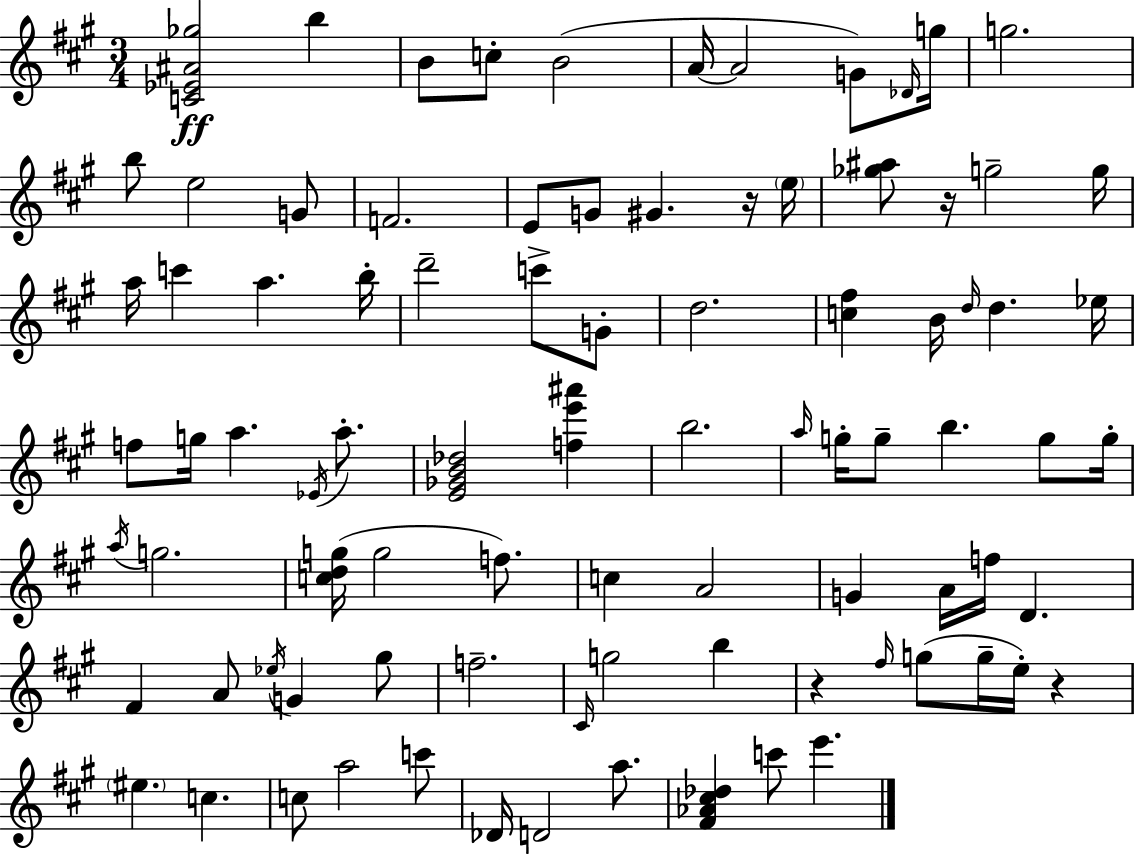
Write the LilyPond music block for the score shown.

{
  \clef treble
  \numericTimeSignature
  \time 3/4
  \key a \major
  <c' ees' ais' ges''>2\ff b''4 | b'8 c''8-. b'2( | a'16~ a'2 g'8) \grace { des'16 } g''16 | g''2. | \break b''8 e''2 g'8 | f'2. | e'8 g'8 gis'4. r16 \parenthesize e''16 | <ges'' ais''>8 r16 g''2-- g''16 | \break a''16 c'''4 a''4. b''16-. | d'''2-- c'''8-> g'8-. | d''2. | <c'' fis''>4 b'16 \grace { d''16 } d''4. ees''16 | \break f''8 g''16 a''4. \acciaccatura { ees'16 } a''8.-. | <e' ges' b' des''>2 <f'' e''' ais'''>4 | b''2. | \grace { a''16 } g''16-. g''8-- b''4. g''8 g''16-. | \break \acciaccatura { a''16 } g''2. | <c'' d'' g''>16( g''2 f''8.) | c''4 a'2 | g'4 a'16 f''16 d'4. | \break fis'4 a'8 \acciaccatura { ees''16 } g'4 gis''8 | f''2.-- | \grace { cis'16 } g''2 b''4 | r4 \grace { fis''16 } g''8( g''16-- e''16-.) r4 | \break \parenthesize eis''4. c''4. | c''8 a''2 c'''8 | des'16 d'2 a''8. | <fis' aes' cis'' des''>4 c'''8 e'''4. | \break \bar "|."
}